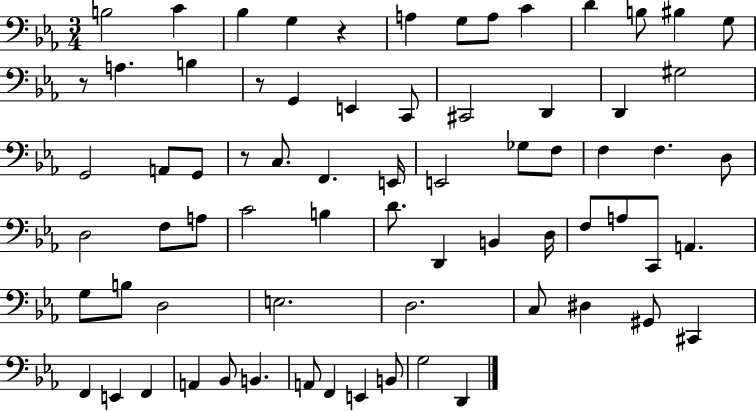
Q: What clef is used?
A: bass